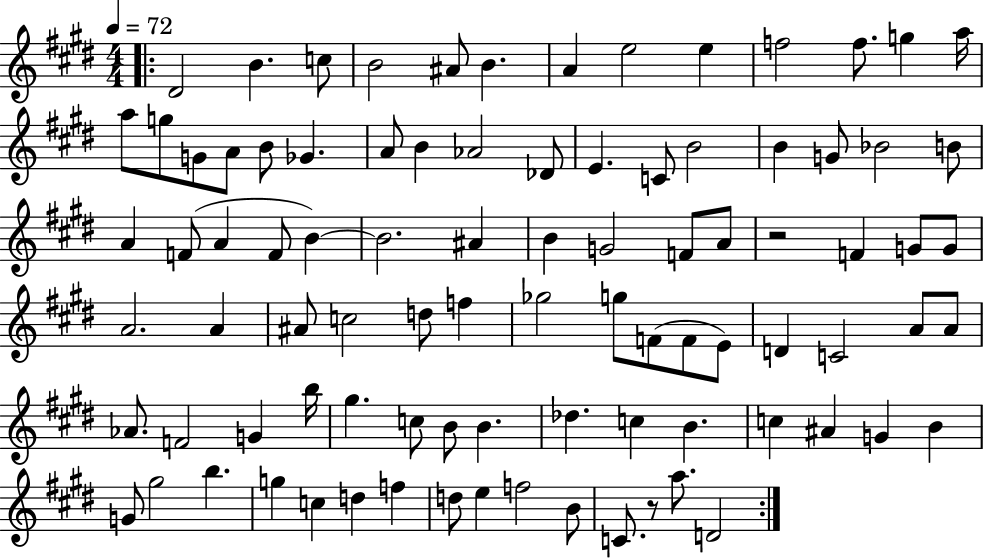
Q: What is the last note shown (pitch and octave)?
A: D4